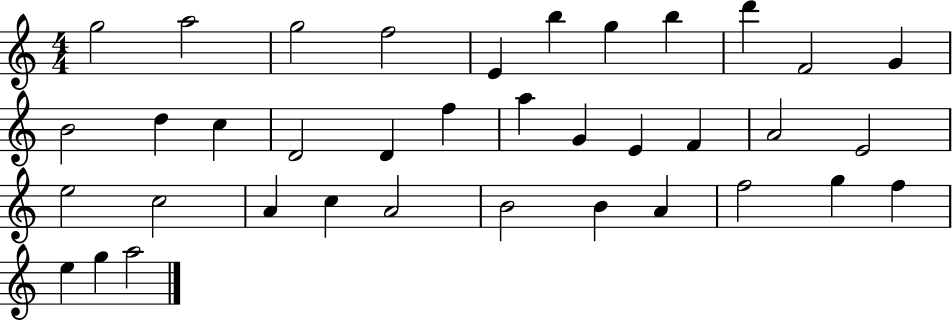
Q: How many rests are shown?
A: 0